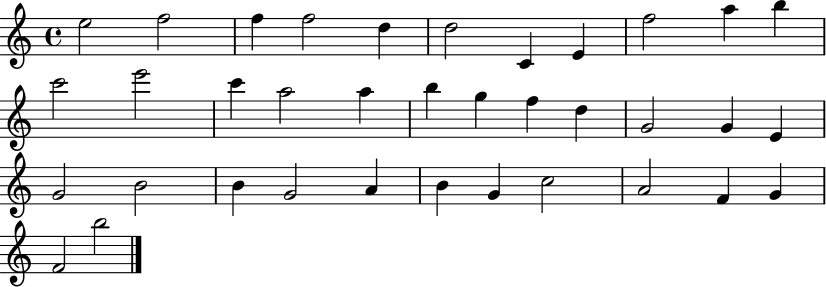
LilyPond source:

{
  \clef treble
  \time 4/4
  \defaultTimeSignature
  \key c \major
  e''2 f''2 | f''4 f''2 d''4 | d''2 c'4 e'4 | f''2 a''4 b''4 | \break c'''2 e'''2 | c'''4 a''2 a''4 | b''4 g''4 f''4 d''4 | g'2 g'4 e'4 | \break g'2 b'2 | b'4 g'2 a'4 | b'4 g'4 c''2 | a'2 f'4 g'4 | \break f'2 b''2 | \bar "|."
}